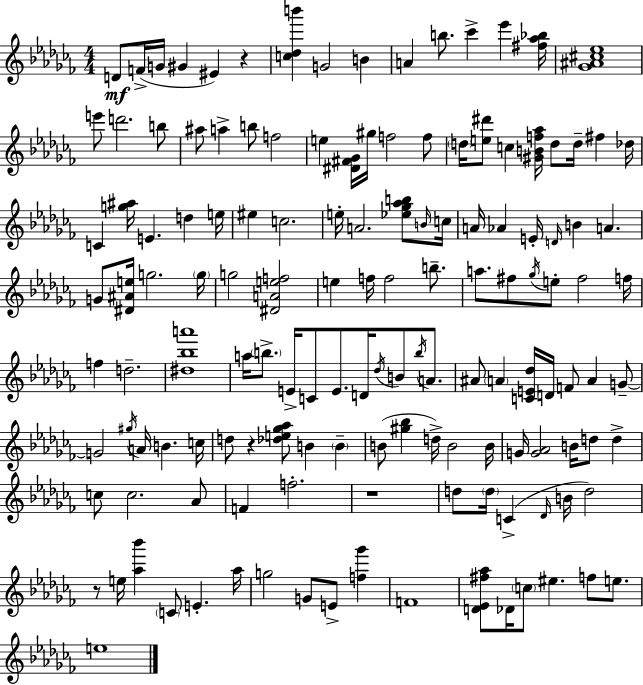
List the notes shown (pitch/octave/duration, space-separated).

D4/e F4/s G4/s G#4/q E#4/q R/q [C5,Db5,B6]/q G4/h B4/q A4/q B5/e. Cb6/q Eb6/q [F#5,Ab5,Bb5]/s [Gb4,A#4,C#5,Eb5]/w E6/e D6/h. B5/e A#5/e A5/q B5/e F5/h E5/q [D#4,F#4,Gb4]/s G#5/s F5/h F5/e D5/s [E5,D#6]/e C5/q [G#4,B4,F5,Ab5]/s D5/e D5/s F#5/q Db5/s C4/q [G5,A#5]/s E4/q. D5/q E5/s E#5/q C5/h. E5/s A4/h. [Eb5,Gb5,Ab5,B5]/e {B4/s} C5/s A4/s Ab4/q E4/s {D4/s} B4/q A4/q. G4/e [D#4,A#4,E5]/s G5/h. G5/s G5/h [D#4,A4,E5,F5]/h E5/q F5/s F5/h B5/e. A5/e. F#5/e {Gb5/s} E5/e F#5/h F5/s F5/q D5/h. [D#5,Bb5,A6]/w A5/s B5/e. E4/s C4/e E4/e. D4/s {Db5/s} B4/e {B5/s} A4/e. A#4/e A4/q [C4,E4,Db5]/s D4/s F4/e A4/q G4/e G4/h {G#5/s} A4/s B4/q. C5/s D5/e R/q [Db5,E5,Gb5,Ab5]/e B4/q B4/q B4/e [G#5,Bb5]/q D5/s B4/h B4/s G4/s [G4,Ab4]/h B4/s D5/e D5/q C5/e C5/h. Ab4/e F4/q F5/h. R/w D5/e D5/s C4/q {Db4/s} B4/s D5/h R/e E5/s [Ab5,Bb6]/q C4/e E4/q. Ab5/s G5/h G4/e E4/e [F5,Gb6]/q F4/w [D4,Eb4,F#5,Ab5]/e Db4/s C5/e E#5/q. F5/e E5/e. E5/w